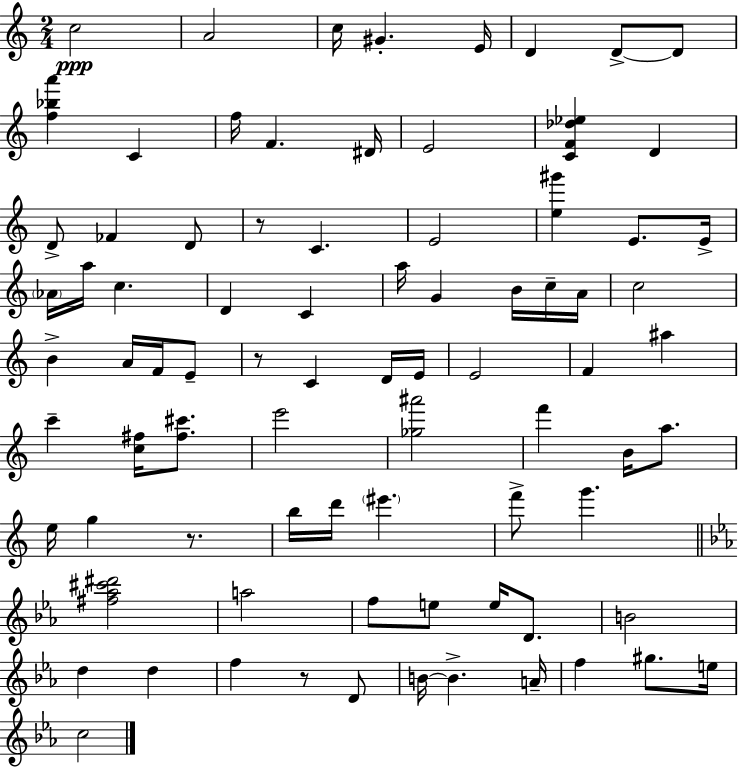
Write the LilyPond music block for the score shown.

{
  \clef treble
  \numericTimeSignature
  \time 2/4
  \key a \minor
  c''2\ppp | a'2 | c''16 gis'4.-. e'16 | d'4 d'8->~ d'8 | \break <f'' bes'' a'''>4 c'4 | f''16 f'4. dis'16 | e'2 | <c' f' des'' ees''>4 d'4 | \break d'8-> fes'4 d'8 | r8 c'4. | e'2 | <e'' gis'''>4 e'8. e'16-> | \break \parenthesize aes'16 a''16 c''4. | d'4 c'4 | a''16 g'4 b'16 c''16-- a'16 | c''2 | \break b'4-> a'16 f'16 e'8-- | r8 c'4 d'16 e'16 | e'2 | f'4 ais''4 | \break c'''4-- <c'' fis''>16 <fis'' cis'''>8. | e'''2 | <ges'' ais'''>2 | f'''4 b'16 a''8. | \break e''16 g''4 r8. | b''16 d'''16 \parenthesize eis'''4. | f'''8-> g'''4. | \bar "||" \break \key ees \major <fis'' aes'' cis''' dis'''>2 | a''2 | f''8 e''8 e''16 d'8. | b'2 | \break d''4 d''4 | f''4 r8 d'8 | b'16~ b'4.-> a'16-- | f''4 gis''8. e''16 | \break c''2 | \bar "|."
}